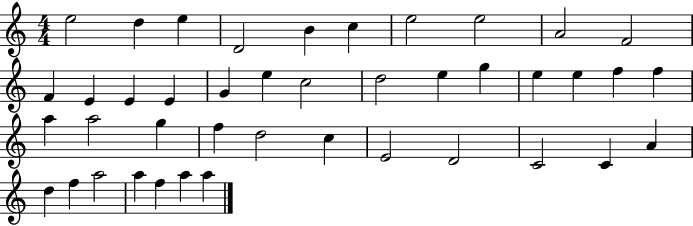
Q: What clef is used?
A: treble